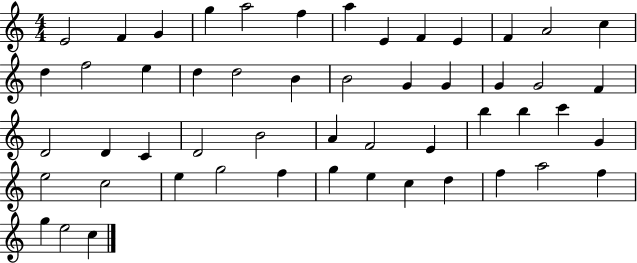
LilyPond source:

{
  \clef treble
  \numericTimeSignature
  \time 4/4
  \key c \major
  e'2 f'4 g'4 | g''4 a''2 f''4 | a''4 e'4 f'4 e'4 | f'4 a'2 c''4 | \break d''4 f''2 e''4 | d''4 d''2 b'4 | b'2 g'4 g'4 | g'4 g'2 f'4 | \break d'2 d'4 c'4 | d'2 b'2 | a'4 f'2 e'4 | b''4 b''4 c'''4 g'4 | \break e''2 c''2 | e''4 g''2 f''4 | g''4 e''4 c''4 d''4 | f''4 a''2 f''4 | \break g''4 e''2 c''4 | \bar "|."
}